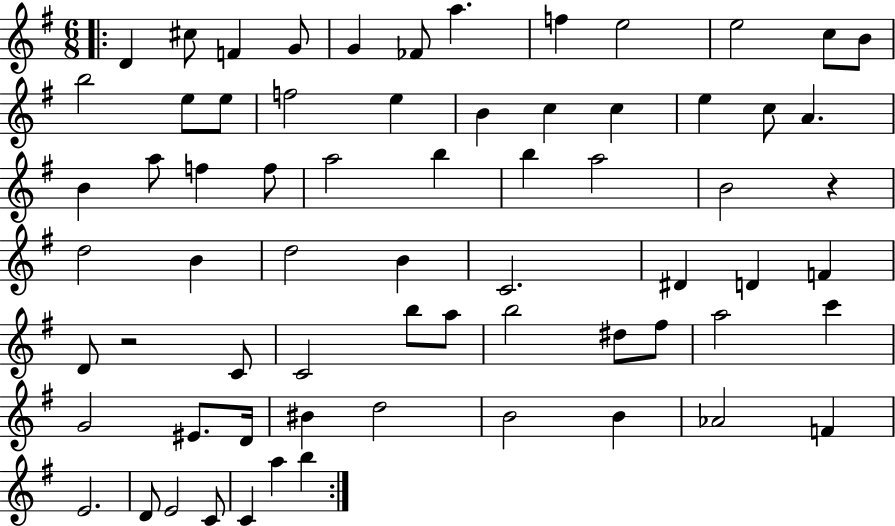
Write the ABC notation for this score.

X:1
T:
M:6/8
L:1/8
K:G
|: D2 ^c =F2 G | G2 _F a3 | =f2 e4 | e4 c B |
b4 e e | =f4 e2 | B2 c2 c2 | e2 c A3 |
B2 a =f2 =f | a4 b2 | b2 a4 | B4 z2 |
d4 B2 | d4 B2 | C6 | ^D2 =D2 =F2 |
D z4 C | C4 b a | b4 ^d f | a4 c'2 |
G4 ^E3/2 D/2 | ^B2 d4 | B4 B2 | _A4 =F2 |
E6 | D E4 C | C2 a2 b2 :|